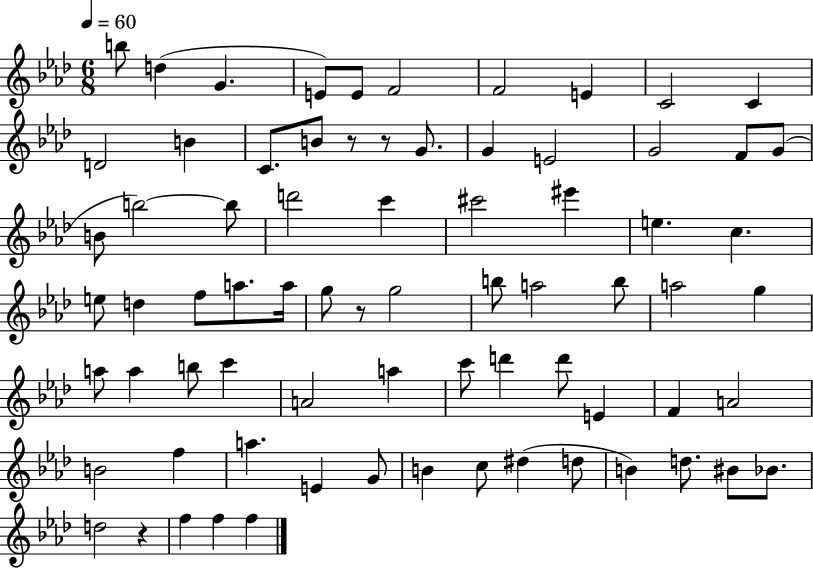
{
  \clef treble
  \numericTimeSignature
  \time 6/8
  \key aes \major
  \tempo 4 = 60
  b''8 d''4( g'4. | e'8) e'8 f'2 | f'2 e'4 | c'2 c'4 | \break d'2 b'4 | c'8. b'8 r8 r8 g'8. | g'4 e'2 | g'2 f'8 g'8( | \break b'8 b''2~) b''8 | d'''2 c'''4 | cis'''2 eis'''4 | e''4. c''4. | \break e''8 d''4 f''8 a''8. a''16 | g''8 r8 g''2 | b''8 a''2 b''8 | a''2 g''4 | \break a''8 a''4 b''8 c'''4 | a'2 a''4 | c'''8 d'''4 d'''8 e'4 | f'4 a'2 | \break b'2 f''4 | a''4. e'4 g'8 | b'4 c''8 dis''4( d''8 | b'4) d''8. bis'8 bes'8. | \break d''2 r4 | f''4 f''4 f''4 | \bar "|."
}